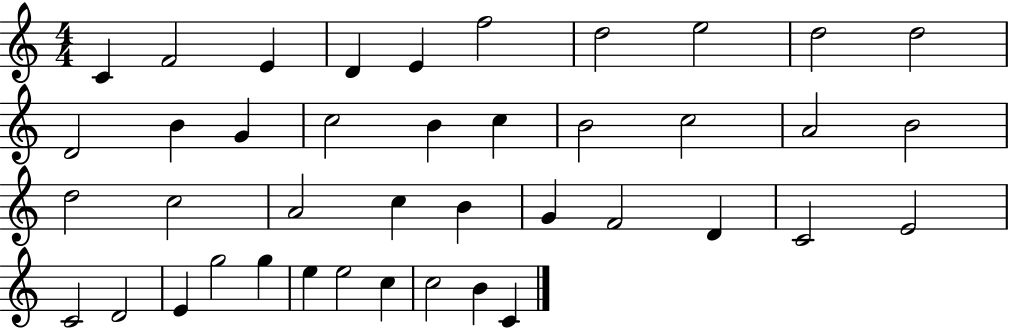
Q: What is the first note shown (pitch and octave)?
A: C4